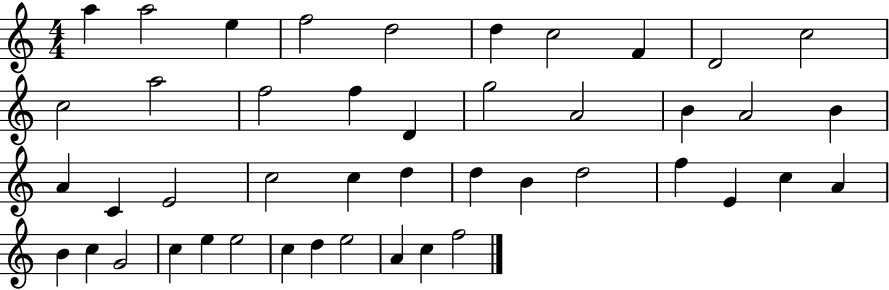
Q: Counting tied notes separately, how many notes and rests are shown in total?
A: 45